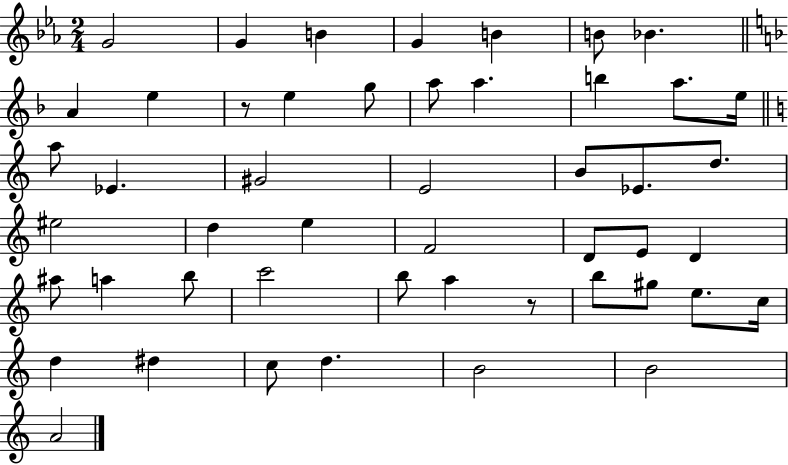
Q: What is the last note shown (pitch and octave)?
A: A4